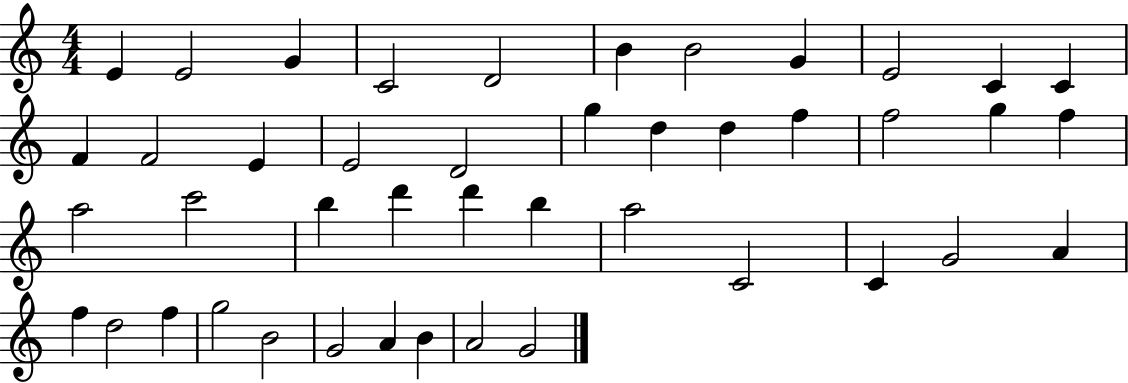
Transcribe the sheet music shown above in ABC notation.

X:1
T:
M:4/4
L:1/8
K:C
E2 E4 G2 | C4 D4 | B2 B4 G2 | E4 C2 C2 |
F2 F4 E2 | E4 D4 | g2 d2 d2 f2 | f4 g2 f2 |
a4 c'4 | b2 d'2 d'2 b2 | a4 C4 | C2 G4 A2 |
f2 d4 f2 | g4 B4 | G4 A2 B2 | A4 G4 |]